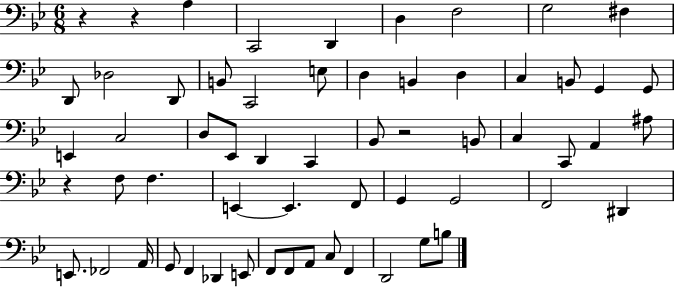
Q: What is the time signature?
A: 6/8